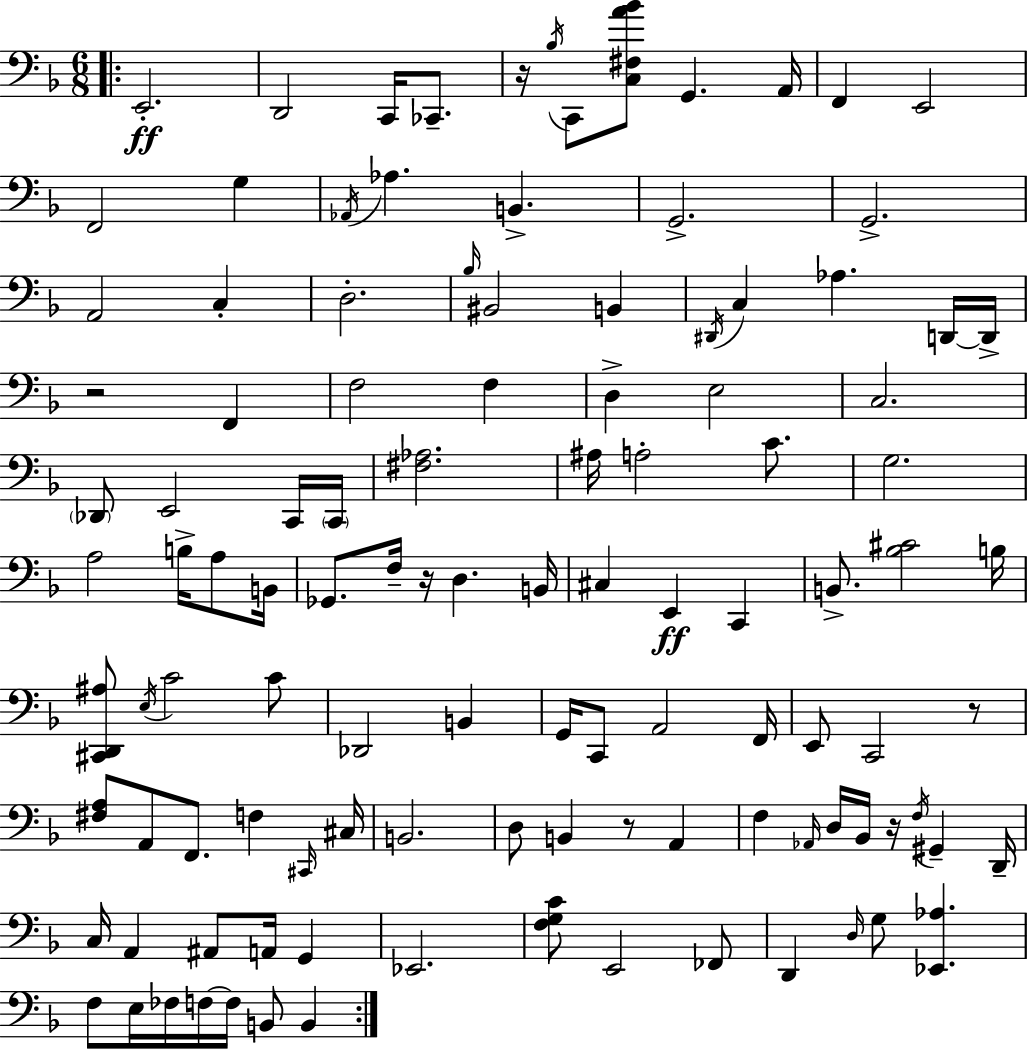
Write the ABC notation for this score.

X:1
T:
M:6/8
L:1/8
K:Dm clef=bass
|: !ff!.E,,6 | D,,4 C,,/2 !tenuto!_C,,3/2 | z/2 {/B,/2} C,, [C,^F,AB] G,,3 A,,/2 | F,,2 E,,4 |
F,,4 G,2 | {/_A,,/2} _A,3 !accent!=B,,3 | !accent!G,,6 | !accent!G,,6 |
A,,4 .C,2 | .D,6 | {B,/2} ^B,,4 =B,,2 | {/^D,,/2} C,2 _A,3 =D,,/2- !accent!=D,,/2 |
z4 F,,2 | F,4 F,2 | !accent!D,2 E,4 | C,6 |
_D,, E,,4 C,,/2 C,,/2 | [^F,_A,]6 | ^A,/2 .=A,4 C3/2 | G,6 |
A,4 !accent!=B,/2 A, =B,,/2 | _G,,3/2 !tenuto!F,/2 z/2 D,3 =B,,/2 | ^C,2 !ff!E,,2 =C,,2 | !accent!=B,,3/2 [_B,^C]4 =B,/2 |
[^C,,D,,^A,] {/E,/2} =C4 =C | _D,,4 =B,,2 | G,,/2 C,, A,,4 F,,/2 | E,, C,,4 z |
[^F,A,] A,, =F,,3/2 =F,2 {^C,,/2} ^C,/2 | =B,,6 | D, =B,,2 z A,,2 | F,2 {_A,,/2} D,/2 B,,/2 z/2 {/F,/2} !tenuto!^G,,2 !tenuto!D,,/2 |
C,/2 A,,2 ^A,, =A,,/2 G,,2 | _E,,6 | [F,G,C] E,,4 _F,, | D,,2 {D,/2} G, [_E,,_A,]3 |
F, E,/2 _F,/2 =F,/2- =F,/2 =B,, =B,,2 :|